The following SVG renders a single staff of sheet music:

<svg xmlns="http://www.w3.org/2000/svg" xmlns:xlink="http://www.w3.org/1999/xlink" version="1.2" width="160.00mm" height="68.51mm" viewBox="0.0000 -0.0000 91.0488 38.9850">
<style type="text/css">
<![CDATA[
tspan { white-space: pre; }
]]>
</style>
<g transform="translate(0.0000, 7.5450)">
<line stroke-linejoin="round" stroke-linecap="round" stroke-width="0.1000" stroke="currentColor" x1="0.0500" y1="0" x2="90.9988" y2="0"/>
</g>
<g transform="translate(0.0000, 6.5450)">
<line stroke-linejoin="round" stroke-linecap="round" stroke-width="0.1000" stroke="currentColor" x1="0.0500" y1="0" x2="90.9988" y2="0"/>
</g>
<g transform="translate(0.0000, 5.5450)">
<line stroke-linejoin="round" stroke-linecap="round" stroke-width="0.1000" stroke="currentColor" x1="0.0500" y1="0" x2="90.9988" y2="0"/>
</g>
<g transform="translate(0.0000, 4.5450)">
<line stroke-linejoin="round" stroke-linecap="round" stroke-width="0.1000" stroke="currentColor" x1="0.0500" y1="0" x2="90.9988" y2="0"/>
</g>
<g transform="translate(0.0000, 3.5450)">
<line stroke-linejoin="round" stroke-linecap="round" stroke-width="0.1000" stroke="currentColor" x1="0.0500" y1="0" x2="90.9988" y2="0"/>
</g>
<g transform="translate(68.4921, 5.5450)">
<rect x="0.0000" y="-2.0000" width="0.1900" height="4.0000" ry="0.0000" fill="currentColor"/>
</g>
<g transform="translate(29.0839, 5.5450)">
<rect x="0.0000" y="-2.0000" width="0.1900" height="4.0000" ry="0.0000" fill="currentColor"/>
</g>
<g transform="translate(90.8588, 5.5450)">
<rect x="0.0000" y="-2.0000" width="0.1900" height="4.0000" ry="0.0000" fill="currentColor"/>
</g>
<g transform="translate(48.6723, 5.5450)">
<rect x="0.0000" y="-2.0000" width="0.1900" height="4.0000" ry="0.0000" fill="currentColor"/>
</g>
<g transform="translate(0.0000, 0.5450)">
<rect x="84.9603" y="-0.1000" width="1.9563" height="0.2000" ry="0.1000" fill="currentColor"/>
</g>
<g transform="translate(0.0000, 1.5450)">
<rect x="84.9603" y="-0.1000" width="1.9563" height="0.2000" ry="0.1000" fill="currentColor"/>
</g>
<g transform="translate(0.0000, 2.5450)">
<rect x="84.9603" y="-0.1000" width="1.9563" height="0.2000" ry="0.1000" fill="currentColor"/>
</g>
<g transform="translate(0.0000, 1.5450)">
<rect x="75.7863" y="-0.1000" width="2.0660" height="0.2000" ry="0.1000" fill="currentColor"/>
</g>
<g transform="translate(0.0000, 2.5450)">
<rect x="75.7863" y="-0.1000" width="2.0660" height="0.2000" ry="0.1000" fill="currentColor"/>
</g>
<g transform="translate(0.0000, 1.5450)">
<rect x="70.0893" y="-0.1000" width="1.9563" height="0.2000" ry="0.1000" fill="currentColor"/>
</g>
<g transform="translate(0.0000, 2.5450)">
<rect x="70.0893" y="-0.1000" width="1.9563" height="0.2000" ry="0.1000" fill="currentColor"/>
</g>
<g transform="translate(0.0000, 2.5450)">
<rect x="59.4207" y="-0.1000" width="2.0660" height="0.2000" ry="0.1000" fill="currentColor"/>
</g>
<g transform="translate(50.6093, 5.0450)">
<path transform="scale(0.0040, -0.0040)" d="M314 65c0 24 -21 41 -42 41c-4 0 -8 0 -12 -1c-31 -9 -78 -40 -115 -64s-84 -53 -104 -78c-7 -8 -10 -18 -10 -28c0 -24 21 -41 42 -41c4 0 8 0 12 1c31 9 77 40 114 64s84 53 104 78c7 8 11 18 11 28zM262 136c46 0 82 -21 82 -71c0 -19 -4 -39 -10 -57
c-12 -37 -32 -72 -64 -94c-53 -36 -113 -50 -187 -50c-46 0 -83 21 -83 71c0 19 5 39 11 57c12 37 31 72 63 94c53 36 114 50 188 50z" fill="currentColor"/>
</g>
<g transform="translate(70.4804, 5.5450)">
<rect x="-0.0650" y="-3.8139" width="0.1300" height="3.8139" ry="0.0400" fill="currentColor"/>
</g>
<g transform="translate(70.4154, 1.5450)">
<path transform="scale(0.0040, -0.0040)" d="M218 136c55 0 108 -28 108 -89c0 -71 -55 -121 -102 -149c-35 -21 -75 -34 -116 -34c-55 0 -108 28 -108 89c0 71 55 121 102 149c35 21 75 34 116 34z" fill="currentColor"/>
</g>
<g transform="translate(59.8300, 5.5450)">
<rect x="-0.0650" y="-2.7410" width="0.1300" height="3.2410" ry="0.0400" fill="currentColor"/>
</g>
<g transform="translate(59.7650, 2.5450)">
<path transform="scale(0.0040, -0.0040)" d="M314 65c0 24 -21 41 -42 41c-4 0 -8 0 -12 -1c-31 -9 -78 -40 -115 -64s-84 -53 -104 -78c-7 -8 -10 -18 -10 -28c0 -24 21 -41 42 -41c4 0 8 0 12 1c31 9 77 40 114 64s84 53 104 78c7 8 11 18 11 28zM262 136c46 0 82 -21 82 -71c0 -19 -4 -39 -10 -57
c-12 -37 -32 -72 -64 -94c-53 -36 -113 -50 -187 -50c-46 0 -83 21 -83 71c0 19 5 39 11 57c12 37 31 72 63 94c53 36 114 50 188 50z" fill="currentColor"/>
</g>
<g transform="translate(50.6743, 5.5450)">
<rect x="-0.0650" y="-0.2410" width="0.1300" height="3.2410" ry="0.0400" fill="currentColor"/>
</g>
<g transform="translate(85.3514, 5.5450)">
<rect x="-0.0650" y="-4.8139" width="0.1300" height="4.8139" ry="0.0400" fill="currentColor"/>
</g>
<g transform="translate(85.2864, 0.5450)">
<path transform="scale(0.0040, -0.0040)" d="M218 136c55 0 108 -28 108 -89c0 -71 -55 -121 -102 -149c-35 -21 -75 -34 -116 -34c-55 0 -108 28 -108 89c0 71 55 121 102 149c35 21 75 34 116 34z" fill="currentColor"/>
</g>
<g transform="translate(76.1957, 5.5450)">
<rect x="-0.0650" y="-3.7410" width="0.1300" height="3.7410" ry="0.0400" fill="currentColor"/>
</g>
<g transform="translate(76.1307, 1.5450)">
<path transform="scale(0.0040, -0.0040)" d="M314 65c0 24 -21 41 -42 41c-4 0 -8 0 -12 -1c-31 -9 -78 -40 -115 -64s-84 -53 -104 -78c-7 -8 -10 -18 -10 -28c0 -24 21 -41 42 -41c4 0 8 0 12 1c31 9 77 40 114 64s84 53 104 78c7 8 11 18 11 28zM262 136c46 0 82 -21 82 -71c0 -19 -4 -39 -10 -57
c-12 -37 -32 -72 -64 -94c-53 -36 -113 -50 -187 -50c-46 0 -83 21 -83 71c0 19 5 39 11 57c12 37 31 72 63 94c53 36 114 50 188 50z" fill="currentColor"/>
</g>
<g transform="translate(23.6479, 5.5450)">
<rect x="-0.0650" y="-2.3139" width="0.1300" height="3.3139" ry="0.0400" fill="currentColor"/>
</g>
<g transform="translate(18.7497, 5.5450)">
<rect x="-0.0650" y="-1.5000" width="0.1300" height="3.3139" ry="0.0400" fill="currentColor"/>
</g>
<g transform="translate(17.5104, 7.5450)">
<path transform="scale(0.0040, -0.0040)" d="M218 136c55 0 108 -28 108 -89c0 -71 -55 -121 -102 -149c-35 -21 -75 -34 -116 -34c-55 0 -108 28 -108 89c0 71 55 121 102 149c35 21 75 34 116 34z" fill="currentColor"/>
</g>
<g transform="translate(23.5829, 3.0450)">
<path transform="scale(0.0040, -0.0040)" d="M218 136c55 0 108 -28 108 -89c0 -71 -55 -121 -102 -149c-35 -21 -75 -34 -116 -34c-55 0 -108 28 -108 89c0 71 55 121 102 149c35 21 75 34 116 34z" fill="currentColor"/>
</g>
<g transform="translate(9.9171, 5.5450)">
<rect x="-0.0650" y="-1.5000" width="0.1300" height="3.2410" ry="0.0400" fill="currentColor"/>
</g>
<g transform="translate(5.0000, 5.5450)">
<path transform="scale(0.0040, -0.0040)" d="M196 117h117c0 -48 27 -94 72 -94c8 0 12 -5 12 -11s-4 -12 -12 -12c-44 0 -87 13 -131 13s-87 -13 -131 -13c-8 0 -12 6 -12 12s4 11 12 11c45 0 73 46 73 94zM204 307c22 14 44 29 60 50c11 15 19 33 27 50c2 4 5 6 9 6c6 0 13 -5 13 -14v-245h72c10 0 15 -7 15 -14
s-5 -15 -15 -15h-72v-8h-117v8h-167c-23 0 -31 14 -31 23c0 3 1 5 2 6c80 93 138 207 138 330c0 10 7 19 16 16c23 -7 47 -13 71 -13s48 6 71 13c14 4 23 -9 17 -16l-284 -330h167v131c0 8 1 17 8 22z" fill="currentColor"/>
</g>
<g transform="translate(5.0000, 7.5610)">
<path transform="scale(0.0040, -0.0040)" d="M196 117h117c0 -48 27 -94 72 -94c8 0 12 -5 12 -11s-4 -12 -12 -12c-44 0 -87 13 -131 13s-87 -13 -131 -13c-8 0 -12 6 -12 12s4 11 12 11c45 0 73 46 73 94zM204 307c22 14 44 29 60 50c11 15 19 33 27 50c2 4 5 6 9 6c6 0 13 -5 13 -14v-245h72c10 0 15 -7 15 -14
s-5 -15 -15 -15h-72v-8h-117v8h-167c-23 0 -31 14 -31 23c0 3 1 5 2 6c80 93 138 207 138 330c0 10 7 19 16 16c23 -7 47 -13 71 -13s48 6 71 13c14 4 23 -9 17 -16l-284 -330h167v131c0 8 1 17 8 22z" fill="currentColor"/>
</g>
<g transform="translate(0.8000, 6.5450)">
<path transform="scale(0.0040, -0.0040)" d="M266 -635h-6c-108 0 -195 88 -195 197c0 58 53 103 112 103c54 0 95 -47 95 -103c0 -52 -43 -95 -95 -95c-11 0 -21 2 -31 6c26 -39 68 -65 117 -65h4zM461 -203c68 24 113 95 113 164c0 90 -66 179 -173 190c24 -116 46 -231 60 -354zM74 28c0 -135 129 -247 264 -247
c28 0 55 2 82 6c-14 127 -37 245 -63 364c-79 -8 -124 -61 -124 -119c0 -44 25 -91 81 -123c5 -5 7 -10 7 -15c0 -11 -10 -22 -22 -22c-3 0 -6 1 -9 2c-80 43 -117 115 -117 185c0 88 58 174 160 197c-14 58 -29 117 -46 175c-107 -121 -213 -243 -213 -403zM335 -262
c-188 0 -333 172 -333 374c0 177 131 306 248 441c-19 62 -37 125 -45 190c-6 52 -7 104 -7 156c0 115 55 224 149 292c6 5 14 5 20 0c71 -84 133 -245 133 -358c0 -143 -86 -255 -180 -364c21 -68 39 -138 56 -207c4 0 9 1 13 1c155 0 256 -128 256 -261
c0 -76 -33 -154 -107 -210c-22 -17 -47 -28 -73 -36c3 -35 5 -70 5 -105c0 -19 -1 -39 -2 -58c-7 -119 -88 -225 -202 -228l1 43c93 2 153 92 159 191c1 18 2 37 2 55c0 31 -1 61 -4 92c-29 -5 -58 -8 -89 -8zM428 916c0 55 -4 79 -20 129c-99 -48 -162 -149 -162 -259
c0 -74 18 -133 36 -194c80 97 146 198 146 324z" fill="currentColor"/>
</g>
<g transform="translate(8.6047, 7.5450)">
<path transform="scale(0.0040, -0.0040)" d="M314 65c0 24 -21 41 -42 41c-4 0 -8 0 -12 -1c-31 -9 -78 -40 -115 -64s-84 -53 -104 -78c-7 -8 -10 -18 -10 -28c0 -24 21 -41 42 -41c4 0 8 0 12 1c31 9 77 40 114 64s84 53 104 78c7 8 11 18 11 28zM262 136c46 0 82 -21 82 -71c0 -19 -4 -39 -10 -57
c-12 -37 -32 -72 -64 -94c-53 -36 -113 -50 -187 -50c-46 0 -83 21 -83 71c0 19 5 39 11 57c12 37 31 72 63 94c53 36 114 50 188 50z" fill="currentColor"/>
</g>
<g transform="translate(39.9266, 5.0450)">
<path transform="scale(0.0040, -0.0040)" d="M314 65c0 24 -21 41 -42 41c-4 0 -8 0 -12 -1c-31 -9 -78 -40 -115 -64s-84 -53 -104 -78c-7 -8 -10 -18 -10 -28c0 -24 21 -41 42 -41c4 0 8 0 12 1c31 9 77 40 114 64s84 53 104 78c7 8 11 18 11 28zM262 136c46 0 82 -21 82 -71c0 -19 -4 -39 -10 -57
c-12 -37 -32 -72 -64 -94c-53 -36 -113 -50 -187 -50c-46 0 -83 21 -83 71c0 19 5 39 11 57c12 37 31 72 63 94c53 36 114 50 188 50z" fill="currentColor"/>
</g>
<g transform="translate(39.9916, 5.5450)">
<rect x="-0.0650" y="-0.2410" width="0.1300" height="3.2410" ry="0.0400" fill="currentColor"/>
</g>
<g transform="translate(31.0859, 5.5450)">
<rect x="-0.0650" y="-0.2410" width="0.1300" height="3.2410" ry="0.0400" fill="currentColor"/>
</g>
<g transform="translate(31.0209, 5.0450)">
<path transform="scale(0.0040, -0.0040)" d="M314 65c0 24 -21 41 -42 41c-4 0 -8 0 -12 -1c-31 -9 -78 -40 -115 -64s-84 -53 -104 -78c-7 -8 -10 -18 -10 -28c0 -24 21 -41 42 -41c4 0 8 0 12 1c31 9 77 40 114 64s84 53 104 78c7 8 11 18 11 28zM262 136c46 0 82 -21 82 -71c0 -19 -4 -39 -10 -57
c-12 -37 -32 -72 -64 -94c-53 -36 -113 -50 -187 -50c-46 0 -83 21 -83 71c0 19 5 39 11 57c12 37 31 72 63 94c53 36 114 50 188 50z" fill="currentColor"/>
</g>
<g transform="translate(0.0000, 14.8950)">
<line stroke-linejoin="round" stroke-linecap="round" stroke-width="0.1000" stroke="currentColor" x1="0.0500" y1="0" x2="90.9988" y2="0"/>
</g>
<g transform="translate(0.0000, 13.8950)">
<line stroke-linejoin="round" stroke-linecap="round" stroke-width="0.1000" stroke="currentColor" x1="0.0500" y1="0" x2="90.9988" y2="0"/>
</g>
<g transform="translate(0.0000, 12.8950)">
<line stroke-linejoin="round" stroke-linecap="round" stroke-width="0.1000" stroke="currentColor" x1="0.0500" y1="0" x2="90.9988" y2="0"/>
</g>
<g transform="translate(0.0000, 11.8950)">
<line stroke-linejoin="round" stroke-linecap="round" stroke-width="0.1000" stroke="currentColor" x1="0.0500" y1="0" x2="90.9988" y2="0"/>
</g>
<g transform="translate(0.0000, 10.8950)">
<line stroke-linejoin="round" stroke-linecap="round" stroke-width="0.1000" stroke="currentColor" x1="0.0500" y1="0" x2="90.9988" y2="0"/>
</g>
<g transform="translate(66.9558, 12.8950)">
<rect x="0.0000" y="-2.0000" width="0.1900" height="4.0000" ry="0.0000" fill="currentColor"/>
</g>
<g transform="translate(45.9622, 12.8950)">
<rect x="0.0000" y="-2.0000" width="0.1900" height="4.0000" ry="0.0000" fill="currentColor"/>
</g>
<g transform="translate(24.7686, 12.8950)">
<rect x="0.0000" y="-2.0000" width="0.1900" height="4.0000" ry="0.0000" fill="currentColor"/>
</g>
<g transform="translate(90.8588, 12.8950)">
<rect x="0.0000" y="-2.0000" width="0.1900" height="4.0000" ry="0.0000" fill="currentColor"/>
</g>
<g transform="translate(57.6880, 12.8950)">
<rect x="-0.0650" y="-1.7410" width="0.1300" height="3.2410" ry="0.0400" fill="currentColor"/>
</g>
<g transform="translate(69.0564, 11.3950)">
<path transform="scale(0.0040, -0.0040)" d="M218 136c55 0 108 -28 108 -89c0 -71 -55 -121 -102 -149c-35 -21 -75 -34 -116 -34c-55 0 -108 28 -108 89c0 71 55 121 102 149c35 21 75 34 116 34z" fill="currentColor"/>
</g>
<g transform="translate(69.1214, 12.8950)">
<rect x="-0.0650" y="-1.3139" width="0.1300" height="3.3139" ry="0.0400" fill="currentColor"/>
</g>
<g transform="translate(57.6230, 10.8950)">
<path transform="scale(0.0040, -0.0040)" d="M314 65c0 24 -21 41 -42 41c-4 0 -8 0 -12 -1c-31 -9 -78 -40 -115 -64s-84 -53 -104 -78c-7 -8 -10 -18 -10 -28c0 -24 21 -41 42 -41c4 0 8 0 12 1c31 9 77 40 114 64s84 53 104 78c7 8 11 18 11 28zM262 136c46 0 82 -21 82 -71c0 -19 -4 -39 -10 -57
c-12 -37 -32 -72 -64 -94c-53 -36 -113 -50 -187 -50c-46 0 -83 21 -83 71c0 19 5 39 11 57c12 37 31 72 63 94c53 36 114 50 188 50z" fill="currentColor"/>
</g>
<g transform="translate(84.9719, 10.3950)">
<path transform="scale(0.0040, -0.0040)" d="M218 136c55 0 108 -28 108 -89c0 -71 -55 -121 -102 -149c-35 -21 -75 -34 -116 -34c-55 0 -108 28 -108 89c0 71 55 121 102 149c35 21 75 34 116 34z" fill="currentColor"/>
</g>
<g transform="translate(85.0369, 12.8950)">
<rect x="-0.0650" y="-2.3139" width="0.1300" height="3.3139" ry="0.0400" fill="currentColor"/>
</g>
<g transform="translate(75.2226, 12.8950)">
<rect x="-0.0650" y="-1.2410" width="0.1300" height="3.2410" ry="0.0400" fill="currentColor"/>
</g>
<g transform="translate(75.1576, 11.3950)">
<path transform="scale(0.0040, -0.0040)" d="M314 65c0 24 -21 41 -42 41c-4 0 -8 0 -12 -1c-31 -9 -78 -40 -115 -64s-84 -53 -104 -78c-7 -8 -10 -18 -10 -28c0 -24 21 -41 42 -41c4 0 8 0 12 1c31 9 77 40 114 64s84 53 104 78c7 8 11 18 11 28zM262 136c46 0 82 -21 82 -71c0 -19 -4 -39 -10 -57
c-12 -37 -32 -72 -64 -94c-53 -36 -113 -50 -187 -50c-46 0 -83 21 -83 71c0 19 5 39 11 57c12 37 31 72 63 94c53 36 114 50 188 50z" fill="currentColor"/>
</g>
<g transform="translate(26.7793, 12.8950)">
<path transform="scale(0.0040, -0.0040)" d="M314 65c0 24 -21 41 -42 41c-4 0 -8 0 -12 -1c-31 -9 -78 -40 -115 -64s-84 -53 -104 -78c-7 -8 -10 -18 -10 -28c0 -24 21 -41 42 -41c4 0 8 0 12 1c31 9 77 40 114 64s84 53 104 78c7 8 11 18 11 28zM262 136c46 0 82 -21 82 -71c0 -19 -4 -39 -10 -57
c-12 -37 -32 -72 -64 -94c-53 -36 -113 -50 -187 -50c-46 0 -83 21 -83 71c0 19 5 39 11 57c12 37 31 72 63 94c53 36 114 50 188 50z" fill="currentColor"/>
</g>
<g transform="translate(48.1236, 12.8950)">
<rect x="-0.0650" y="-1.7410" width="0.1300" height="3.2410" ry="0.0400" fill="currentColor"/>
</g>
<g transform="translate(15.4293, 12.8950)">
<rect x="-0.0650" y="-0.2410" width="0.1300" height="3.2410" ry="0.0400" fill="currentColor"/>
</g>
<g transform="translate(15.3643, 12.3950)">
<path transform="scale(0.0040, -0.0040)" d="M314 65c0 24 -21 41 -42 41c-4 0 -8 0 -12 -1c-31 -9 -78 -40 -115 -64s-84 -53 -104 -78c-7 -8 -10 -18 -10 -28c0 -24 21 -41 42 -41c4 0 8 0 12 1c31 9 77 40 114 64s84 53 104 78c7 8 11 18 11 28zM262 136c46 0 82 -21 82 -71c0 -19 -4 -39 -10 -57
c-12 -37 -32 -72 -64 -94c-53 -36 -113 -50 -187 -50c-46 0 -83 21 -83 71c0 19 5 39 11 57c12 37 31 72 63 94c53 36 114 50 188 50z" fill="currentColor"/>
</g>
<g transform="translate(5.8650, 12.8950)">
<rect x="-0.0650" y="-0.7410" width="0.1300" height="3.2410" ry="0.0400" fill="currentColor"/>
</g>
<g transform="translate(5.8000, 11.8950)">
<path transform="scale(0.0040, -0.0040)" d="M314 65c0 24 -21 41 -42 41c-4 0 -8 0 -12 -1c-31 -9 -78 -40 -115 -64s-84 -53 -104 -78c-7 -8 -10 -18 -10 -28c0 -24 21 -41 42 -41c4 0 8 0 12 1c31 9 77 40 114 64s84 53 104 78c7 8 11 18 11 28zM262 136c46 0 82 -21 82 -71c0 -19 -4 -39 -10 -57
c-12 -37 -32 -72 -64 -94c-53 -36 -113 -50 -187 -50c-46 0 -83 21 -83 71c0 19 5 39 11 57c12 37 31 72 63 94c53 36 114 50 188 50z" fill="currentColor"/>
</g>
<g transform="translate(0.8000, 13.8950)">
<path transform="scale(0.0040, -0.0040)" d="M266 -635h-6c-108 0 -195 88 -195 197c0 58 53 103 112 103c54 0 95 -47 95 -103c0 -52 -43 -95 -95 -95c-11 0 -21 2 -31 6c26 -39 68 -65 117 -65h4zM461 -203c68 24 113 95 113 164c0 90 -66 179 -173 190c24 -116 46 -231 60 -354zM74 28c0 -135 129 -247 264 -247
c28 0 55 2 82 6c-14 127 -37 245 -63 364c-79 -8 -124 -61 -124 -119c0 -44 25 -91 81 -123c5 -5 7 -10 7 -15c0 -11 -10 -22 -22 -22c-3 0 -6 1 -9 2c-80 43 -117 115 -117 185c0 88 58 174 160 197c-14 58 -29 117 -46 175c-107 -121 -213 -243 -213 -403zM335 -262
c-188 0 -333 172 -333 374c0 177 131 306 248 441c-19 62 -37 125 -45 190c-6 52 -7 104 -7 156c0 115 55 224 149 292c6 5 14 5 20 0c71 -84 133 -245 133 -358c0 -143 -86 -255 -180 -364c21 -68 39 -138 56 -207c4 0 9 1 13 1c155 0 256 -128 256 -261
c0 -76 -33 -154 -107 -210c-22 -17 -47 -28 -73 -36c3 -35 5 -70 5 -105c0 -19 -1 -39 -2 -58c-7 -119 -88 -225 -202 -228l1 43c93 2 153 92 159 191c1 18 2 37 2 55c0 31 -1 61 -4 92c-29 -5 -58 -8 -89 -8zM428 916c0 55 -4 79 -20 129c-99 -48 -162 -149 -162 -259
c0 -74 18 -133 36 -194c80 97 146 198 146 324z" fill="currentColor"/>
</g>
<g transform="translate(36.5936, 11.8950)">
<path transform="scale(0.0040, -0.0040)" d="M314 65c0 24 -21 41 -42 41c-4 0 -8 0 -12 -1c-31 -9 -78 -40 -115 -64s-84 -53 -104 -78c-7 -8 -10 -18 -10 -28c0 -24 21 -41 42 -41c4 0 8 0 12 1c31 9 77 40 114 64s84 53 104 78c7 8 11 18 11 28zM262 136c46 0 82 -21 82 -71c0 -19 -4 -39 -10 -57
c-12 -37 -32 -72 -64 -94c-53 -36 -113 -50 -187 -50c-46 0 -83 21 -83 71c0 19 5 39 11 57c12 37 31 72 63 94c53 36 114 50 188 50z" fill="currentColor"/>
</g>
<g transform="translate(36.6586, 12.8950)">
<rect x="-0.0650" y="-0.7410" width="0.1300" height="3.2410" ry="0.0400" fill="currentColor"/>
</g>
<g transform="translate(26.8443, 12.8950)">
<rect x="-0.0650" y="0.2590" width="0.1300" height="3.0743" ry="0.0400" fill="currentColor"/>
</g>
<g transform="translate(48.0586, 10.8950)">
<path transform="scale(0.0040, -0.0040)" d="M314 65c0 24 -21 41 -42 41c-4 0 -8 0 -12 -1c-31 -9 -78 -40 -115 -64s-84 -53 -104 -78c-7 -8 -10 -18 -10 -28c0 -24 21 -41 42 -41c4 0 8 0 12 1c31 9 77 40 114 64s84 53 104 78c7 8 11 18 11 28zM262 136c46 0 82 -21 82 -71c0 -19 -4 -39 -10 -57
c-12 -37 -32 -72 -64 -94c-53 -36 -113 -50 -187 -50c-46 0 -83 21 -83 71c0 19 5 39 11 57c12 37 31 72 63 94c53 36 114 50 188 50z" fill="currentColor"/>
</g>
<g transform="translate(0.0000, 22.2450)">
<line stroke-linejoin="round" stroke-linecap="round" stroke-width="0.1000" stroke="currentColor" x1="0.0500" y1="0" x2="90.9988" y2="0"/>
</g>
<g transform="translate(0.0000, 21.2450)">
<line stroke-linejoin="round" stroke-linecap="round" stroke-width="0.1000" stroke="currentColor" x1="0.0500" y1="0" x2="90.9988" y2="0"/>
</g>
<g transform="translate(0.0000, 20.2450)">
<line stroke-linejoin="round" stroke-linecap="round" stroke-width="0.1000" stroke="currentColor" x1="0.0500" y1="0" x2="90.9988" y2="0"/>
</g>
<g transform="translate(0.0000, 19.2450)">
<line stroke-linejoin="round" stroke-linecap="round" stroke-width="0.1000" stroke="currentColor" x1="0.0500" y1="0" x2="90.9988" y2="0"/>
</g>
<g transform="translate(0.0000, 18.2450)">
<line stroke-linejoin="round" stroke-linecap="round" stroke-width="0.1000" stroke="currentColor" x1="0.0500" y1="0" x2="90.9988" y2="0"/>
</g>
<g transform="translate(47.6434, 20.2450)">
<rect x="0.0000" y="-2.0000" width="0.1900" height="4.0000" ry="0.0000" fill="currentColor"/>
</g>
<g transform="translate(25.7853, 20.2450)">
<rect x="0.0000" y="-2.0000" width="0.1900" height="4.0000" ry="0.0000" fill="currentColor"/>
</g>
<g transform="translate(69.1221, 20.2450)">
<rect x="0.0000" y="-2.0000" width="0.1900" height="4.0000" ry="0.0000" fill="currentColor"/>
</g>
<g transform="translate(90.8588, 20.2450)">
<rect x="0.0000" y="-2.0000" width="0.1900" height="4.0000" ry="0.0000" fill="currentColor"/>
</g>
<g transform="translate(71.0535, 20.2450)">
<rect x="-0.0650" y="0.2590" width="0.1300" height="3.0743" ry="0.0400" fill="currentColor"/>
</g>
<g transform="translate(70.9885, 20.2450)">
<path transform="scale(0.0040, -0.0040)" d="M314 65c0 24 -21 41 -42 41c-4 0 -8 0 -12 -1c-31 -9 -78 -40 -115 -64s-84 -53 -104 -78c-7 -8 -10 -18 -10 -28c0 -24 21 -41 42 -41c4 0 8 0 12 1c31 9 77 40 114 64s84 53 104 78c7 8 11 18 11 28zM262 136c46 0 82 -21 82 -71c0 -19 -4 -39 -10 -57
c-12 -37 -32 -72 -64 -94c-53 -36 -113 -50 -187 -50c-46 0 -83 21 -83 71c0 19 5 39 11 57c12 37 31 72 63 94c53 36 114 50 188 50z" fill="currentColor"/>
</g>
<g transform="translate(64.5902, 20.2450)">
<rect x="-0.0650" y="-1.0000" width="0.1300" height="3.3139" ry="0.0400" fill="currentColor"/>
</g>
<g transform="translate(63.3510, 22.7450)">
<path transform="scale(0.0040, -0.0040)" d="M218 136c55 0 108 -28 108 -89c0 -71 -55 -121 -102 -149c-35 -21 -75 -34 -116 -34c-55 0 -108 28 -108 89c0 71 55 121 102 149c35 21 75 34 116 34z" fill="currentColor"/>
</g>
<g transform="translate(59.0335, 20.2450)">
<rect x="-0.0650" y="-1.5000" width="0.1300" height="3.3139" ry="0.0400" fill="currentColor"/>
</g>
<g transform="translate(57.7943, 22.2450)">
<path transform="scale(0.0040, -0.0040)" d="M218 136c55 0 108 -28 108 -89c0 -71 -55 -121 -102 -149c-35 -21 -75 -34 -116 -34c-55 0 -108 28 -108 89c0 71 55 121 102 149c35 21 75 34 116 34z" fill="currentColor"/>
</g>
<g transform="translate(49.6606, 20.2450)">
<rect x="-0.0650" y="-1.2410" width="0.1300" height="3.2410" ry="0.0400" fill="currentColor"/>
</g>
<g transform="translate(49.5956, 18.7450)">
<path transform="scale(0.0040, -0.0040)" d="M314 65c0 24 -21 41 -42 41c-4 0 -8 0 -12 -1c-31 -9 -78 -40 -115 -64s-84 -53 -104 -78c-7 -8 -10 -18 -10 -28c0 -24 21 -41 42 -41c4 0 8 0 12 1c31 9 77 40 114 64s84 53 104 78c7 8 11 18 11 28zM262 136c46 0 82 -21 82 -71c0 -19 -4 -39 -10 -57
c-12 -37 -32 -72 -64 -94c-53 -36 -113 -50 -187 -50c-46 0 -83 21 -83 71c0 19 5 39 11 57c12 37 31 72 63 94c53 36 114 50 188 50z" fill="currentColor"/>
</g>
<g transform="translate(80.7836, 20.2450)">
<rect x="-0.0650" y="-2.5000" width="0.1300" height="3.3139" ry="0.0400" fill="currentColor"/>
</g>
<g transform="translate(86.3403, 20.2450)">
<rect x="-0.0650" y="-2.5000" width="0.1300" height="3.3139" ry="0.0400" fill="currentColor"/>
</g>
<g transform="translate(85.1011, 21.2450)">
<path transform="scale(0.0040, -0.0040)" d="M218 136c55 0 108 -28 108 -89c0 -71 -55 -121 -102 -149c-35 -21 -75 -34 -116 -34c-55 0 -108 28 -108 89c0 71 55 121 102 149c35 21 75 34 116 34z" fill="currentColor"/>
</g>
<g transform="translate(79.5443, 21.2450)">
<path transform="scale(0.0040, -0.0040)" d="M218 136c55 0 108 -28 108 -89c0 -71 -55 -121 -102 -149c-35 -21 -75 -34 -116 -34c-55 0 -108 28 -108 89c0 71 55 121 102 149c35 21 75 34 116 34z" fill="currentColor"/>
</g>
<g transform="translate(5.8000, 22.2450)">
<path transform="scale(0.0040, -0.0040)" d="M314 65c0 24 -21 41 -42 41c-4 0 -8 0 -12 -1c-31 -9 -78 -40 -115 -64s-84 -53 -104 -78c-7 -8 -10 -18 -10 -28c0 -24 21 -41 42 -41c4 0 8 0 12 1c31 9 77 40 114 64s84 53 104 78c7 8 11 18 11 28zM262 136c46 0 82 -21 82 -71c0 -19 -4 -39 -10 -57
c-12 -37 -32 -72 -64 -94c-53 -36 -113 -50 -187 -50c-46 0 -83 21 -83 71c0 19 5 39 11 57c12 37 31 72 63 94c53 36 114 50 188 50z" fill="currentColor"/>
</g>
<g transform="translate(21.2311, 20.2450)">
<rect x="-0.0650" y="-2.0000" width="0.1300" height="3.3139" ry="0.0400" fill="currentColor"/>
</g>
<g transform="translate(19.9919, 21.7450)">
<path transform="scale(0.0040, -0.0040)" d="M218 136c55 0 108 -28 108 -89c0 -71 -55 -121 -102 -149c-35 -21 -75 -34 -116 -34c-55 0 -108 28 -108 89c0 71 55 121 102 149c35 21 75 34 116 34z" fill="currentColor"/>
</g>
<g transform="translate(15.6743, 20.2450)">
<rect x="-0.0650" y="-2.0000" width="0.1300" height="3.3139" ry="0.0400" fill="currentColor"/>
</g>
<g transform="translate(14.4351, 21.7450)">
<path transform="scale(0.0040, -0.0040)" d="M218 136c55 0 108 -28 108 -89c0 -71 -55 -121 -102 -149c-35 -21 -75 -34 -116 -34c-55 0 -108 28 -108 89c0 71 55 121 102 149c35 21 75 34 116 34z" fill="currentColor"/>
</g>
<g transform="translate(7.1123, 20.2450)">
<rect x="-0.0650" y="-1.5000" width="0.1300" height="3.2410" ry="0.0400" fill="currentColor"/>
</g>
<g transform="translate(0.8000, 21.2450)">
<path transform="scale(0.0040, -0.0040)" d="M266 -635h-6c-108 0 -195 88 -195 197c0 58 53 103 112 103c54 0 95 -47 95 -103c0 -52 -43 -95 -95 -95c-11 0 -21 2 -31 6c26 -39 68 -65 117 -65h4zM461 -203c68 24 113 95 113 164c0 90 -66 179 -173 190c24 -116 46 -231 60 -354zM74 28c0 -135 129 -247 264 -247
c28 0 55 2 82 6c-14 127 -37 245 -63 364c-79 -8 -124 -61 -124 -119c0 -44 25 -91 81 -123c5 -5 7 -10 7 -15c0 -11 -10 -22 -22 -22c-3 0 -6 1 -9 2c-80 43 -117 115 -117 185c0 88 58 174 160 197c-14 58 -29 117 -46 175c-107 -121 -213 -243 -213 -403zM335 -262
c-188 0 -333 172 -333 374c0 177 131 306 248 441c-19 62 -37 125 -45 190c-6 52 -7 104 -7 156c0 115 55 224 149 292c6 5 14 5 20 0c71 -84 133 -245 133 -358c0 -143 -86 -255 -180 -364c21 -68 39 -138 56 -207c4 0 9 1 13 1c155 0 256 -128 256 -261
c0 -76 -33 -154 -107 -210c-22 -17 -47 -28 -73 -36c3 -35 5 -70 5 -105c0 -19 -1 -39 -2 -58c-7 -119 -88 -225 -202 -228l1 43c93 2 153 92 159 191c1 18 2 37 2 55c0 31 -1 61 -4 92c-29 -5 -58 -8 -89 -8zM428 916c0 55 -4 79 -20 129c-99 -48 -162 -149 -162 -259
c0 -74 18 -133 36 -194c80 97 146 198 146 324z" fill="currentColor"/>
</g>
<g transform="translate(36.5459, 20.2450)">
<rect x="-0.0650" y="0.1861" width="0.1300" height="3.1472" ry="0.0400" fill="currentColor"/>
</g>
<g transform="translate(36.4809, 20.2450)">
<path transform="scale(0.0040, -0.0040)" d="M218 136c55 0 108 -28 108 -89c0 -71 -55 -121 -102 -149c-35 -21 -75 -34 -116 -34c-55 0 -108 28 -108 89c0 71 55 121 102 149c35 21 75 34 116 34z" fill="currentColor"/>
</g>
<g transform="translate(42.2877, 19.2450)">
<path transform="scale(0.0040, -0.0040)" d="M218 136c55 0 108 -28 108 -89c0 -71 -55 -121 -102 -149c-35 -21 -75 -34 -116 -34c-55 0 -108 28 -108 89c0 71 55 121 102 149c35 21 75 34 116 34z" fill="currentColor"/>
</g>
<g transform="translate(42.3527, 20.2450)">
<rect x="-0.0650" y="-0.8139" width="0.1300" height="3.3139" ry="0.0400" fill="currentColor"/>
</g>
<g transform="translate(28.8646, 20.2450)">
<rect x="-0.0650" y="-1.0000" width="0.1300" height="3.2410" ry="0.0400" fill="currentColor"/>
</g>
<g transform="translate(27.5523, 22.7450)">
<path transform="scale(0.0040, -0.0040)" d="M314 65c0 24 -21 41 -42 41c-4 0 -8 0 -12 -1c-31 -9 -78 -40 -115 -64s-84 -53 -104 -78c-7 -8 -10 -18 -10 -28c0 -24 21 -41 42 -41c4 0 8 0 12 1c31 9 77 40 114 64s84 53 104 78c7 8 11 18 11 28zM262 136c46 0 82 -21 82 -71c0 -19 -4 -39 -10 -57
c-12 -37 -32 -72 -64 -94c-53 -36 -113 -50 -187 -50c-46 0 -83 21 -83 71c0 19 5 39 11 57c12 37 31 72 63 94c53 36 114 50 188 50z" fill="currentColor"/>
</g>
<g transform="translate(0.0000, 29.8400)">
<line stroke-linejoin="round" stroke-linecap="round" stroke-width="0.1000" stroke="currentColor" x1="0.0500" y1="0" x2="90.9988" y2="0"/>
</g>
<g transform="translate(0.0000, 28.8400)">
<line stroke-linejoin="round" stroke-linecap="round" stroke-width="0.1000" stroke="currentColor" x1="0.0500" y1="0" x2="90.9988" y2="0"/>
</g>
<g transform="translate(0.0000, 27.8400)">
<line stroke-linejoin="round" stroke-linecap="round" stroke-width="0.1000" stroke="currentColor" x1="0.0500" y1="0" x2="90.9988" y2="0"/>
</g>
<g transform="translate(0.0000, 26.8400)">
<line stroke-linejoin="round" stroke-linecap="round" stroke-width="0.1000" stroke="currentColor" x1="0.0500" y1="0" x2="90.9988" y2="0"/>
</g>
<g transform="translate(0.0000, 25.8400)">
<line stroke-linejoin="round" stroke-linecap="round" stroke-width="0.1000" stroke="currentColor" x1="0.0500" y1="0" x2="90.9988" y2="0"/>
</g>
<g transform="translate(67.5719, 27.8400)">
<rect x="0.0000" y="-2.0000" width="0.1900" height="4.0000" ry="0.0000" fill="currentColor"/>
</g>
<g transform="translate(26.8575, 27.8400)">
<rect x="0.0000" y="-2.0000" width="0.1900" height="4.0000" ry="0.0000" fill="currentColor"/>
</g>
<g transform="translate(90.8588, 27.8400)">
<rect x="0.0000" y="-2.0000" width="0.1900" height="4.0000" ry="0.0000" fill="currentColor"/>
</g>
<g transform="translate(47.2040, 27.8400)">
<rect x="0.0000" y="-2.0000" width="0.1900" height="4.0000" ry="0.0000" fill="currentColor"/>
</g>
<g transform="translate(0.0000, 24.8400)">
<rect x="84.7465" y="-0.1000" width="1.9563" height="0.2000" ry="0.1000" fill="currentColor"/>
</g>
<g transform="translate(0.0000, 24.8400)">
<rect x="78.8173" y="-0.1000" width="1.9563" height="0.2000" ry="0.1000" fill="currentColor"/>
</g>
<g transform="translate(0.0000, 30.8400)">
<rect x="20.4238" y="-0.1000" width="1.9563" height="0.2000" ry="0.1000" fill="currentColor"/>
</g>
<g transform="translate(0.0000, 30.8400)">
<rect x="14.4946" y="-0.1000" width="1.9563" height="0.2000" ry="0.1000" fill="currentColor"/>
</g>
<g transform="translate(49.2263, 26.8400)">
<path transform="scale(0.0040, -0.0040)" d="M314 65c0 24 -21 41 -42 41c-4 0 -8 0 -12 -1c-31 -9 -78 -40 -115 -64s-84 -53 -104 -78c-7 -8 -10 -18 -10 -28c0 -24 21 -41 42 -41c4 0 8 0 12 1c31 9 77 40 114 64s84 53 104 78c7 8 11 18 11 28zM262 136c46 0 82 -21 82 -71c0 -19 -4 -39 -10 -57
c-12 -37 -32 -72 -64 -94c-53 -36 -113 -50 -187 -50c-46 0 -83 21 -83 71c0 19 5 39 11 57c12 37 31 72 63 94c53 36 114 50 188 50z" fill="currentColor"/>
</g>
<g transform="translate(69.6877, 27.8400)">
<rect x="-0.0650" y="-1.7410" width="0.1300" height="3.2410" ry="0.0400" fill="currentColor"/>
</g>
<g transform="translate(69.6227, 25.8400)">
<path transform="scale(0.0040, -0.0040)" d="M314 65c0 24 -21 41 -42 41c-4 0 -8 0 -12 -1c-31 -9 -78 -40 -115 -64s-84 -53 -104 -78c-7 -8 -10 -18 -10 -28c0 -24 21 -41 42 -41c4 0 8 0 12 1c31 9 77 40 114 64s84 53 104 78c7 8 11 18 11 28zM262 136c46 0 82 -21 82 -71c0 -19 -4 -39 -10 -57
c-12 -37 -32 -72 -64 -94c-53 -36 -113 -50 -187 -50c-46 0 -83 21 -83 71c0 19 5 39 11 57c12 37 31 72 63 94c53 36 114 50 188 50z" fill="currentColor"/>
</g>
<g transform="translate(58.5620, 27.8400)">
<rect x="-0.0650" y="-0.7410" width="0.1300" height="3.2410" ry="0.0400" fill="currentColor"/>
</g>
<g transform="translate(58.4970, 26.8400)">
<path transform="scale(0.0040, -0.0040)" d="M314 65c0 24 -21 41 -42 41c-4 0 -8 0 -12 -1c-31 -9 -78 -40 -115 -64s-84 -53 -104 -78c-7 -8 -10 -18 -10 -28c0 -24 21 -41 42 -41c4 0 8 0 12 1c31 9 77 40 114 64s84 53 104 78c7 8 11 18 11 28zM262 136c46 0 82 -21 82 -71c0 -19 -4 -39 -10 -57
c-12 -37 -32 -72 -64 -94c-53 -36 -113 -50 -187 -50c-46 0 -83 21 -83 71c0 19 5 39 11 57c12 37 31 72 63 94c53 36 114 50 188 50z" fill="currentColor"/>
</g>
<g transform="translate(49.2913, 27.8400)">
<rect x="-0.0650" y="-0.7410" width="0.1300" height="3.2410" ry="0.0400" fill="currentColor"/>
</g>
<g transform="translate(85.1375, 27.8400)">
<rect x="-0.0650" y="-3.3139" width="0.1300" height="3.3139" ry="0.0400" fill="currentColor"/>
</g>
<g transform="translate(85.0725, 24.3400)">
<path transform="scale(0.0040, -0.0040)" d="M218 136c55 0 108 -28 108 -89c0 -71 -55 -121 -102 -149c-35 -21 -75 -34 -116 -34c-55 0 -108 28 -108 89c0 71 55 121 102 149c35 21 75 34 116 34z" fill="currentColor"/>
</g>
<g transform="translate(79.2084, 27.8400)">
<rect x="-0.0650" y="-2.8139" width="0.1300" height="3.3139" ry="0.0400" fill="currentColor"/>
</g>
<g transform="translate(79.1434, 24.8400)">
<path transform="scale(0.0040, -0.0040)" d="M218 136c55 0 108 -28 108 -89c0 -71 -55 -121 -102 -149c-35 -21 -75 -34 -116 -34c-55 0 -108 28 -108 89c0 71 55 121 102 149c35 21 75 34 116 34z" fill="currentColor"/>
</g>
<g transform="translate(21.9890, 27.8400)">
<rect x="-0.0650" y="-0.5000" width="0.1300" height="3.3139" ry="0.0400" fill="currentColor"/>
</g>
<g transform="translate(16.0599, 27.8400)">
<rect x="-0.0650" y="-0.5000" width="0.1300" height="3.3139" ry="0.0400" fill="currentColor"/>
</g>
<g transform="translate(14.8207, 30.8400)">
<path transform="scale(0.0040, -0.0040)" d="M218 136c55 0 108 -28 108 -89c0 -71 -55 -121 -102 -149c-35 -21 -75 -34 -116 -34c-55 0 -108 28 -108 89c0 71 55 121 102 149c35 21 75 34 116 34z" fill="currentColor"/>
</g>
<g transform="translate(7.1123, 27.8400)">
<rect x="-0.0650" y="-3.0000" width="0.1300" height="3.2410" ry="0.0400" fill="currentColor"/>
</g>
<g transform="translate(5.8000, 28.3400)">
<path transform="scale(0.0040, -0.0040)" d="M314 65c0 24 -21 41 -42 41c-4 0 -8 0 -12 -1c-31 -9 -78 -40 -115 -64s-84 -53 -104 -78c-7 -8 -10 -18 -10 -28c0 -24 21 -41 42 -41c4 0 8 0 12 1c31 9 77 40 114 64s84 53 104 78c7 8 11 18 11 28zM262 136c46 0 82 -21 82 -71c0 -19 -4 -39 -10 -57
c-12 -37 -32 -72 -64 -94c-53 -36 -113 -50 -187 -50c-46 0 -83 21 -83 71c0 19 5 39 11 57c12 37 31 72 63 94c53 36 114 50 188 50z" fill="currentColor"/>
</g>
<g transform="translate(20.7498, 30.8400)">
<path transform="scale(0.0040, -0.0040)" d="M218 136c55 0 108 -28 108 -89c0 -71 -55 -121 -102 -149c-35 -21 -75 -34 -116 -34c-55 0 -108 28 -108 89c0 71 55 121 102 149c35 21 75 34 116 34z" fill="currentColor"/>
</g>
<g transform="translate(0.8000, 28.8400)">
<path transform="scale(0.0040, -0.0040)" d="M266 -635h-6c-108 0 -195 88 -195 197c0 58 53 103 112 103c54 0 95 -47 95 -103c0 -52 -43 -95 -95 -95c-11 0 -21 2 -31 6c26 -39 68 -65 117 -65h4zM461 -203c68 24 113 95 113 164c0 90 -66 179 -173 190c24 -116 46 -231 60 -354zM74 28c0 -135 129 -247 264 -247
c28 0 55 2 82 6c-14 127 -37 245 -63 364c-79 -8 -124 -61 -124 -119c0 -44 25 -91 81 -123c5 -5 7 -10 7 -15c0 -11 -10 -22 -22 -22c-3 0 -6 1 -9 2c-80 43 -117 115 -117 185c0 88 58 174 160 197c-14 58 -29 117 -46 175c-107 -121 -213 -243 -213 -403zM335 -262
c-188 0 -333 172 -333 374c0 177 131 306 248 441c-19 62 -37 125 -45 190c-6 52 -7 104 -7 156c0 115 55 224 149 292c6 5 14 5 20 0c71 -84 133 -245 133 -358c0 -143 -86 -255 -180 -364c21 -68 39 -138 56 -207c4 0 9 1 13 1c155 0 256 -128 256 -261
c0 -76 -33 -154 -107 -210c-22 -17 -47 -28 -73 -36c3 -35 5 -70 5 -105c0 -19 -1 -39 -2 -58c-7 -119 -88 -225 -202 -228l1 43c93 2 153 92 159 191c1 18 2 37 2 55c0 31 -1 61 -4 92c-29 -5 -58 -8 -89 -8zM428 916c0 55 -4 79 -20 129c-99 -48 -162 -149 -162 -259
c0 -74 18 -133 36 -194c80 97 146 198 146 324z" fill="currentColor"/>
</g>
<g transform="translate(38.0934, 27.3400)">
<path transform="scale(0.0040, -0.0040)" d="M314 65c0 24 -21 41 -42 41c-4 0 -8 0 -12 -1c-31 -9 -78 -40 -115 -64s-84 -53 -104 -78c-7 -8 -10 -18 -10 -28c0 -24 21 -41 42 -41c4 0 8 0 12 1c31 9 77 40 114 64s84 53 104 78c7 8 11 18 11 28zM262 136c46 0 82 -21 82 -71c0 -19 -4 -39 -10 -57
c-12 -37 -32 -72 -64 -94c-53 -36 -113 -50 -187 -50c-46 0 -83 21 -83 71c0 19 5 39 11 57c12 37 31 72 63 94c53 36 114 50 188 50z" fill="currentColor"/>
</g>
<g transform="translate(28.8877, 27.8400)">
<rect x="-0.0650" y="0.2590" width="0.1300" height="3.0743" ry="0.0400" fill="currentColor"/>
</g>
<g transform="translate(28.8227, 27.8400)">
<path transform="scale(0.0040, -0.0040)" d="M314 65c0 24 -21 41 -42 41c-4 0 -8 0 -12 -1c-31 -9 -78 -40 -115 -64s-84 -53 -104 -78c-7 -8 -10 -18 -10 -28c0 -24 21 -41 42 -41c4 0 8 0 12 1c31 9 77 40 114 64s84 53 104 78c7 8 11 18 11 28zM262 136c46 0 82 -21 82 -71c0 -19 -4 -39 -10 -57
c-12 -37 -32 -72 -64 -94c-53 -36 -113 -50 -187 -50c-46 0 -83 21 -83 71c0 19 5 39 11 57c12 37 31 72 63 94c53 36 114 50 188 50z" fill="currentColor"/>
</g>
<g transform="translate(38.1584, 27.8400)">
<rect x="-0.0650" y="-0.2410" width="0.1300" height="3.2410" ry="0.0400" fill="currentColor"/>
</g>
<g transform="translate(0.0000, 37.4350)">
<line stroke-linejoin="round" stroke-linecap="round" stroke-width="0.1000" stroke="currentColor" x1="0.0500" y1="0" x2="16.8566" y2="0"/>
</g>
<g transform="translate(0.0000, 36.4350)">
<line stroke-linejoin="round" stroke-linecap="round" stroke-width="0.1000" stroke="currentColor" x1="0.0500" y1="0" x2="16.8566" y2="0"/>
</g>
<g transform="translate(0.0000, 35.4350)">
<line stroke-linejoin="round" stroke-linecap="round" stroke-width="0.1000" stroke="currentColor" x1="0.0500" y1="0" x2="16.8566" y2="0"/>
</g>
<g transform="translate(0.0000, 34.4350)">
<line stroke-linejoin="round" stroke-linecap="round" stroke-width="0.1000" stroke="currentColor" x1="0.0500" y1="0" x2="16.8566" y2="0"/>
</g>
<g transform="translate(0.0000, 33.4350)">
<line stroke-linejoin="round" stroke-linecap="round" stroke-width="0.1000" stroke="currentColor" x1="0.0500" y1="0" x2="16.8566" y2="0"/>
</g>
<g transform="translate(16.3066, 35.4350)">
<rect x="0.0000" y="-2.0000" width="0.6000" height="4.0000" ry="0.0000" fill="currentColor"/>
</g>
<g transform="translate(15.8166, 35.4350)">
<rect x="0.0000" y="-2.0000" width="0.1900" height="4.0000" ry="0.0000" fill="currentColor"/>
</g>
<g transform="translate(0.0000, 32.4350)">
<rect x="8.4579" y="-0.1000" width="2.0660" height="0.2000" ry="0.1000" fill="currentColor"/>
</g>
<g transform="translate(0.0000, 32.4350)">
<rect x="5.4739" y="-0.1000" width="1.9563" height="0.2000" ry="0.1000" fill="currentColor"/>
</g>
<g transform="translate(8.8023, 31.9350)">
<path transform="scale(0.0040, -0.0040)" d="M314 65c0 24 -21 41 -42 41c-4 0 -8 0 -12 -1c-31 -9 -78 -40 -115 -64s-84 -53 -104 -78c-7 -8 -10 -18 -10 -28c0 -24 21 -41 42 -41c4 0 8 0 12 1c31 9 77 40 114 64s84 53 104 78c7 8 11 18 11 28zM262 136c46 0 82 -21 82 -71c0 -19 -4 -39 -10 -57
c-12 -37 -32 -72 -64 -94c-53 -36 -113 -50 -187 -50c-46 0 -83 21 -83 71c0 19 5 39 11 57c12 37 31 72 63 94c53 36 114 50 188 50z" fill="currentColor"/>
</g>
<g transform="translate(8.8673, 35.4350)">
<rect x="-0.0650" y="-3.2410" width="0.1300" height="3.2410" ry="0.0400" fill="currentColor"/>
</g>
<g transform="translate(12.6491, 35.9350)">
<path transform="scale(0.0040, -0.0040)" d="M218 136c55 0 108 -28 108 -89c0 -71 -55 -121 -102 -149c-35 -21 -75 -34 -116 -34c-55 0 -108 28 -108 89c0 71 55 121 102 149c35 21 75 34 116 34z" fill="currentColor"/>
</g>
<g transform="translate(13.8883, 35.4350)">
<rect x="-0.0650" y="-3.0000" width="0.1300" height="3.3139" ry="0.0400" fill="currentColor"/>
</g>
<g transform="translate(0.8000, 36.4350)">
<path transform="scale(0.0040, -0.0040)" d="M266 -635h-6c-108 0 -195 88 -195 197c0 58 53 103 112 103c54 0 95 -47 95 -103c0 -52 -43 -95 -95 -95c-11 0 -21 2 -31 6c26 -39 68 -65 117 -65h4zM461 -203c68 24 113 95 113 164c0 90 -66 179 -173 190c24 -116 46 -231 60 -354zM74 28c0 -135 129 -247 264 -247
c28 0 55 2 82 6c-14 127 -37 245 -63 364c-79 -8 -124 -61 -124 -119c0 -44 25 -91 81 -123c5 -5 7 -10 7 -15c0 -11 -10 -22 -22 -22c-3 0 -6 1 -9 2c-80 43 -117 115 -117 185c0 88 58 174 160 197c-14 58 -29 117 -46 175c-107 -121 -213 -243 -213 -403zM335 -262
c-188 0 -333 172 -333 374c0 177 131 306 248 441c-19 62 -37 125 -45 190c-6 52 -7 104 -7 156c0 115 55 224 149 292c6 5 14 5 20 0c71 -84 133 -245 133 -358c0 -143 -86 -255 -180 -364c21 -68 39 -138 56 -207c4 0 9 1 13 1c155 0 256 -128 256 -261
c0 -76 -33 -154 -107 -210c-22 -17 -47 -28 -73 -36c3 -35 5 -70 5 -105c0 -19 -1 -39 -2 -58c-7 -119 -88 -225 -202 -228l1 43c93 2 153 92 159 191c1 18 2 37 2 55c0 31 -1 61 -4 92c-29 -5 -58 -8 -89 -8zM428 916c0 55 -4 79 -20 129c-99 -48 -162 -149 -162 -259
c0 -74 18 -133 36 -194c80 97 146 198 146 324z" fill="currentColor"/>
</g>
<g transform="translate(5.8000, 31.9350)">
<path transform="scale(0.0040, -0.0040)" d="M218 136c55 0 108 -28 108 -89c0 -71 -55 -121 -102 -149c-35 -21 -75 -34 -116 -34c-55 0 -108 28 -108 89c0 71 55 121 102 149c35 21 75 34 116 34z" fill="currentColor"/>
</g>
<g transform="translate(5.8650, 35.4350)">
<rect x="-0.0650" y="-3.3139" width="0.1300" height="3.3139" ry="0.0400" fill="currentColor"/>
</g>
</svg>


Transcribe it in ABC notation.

X:1
T:
M:4/4
L:1/8
K:C
E4 E2 g2 | c4 c4 | c4 a4 | c'2 c'4 e'2 |
d4 c4 | B4 d4 | f4 f4 | e2 e4 g2 |
E4 F2 F2 | D4 B2 d2 | e4 E2 D2 | B4 G2 G2 |
A4 C2 C2 | B4 c4 | d4 d4 | f4 a2 b2 |
b2 b4 A2 |]